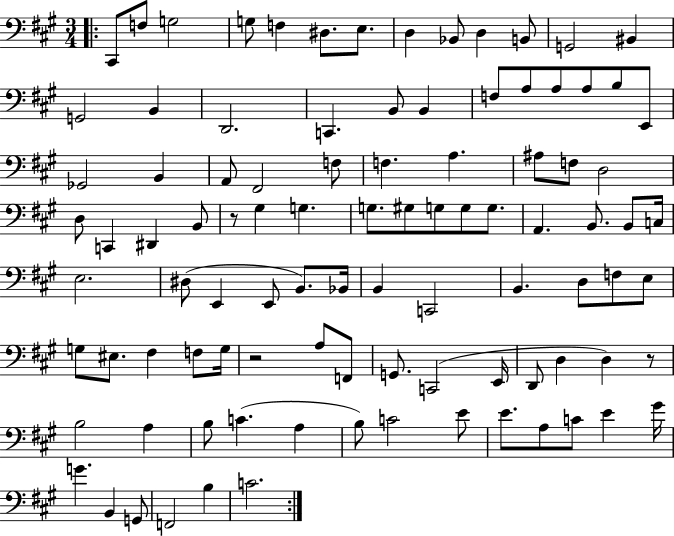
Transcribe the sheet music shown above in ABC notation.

X:1
T:
M:3/4
L:1/8
K:A clef=bass
|: C,, =F, =G,4 | =G, =F,2 ^D,3/2 E,3/2 | D,2 _B,, D,2 =B,, | =G,,4 ^B,,2 |
=G,,4 B,,2 | D,,6 | =C,,3 B,, B,,2 | =F, A, A, A, B, E,, |
_G,,4 B,,2 | A,, F,,4 =F, | =F,3 A,3 | ^A, =F, D,4 |
D, =C,,2 ^D,,2 B,, | z G,2 =G,3 | =G,3/2 ^G, =G, =G, =G,3/2 | A,,3 B,,3/2 B,, =C,/2 |
E,6 | (^D, E,,2 E,, B,,3/2) _B,,/2 | B,,2 =C,,4 | B,,3 D, =F, E, |
=G, ^E,3/2 F,2 =F, =G,/2 | z4 A, =F,, | =G,,3/2 (=C,,4 E,,/2 | D,, D,2 D,2) z |
B,4 A,2 | B, (=C3 A,2 | B,) =C4 E | E3/2 A, =C E2 G/2 |
=G3 B,,2 =G,, | =F,,4 B,2 | =C6 :|